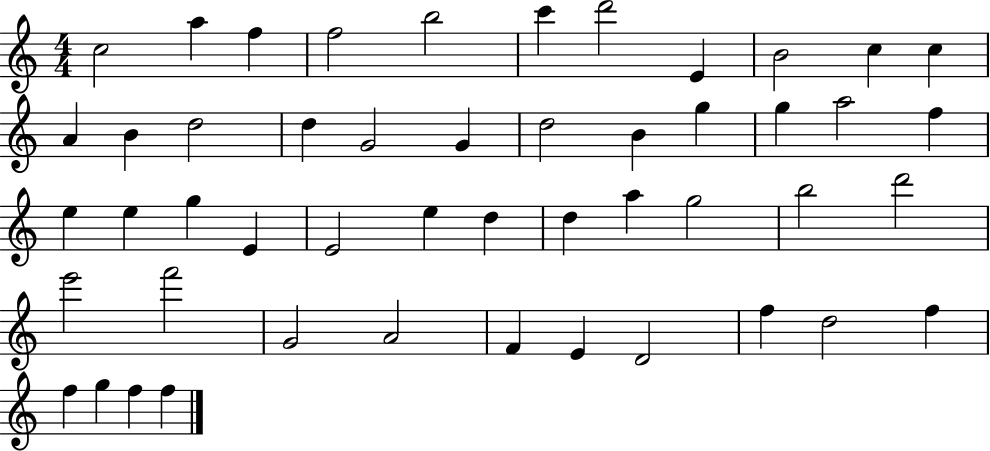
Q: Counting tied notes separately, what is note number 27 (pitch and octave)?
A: E4